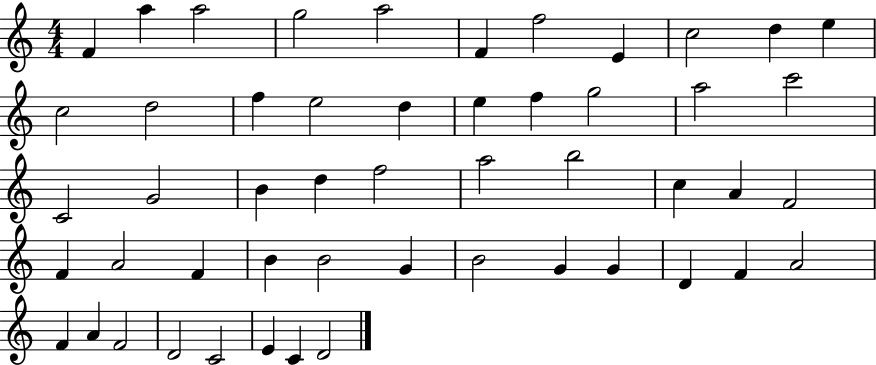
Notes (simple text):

F4/q A5/q A5/h G5/h A5/h F4/q F5/h E4/q C5/h D5/q E5/q C5/h D5/h F5/q E5/h D5/q E5/q F5/q G5/h A5/h C6/h C4/h G4/h B4/q D5/q F5/h A5/h B5/h C5/q A4/q F4/h F4/q A4/h F4/q B4/q B4/h G4/q B4/h G4/q G4/q D4/q F4/q A4/h F4/q A4/q F4/h D4/h C4/h E4/q C4/q D4/h